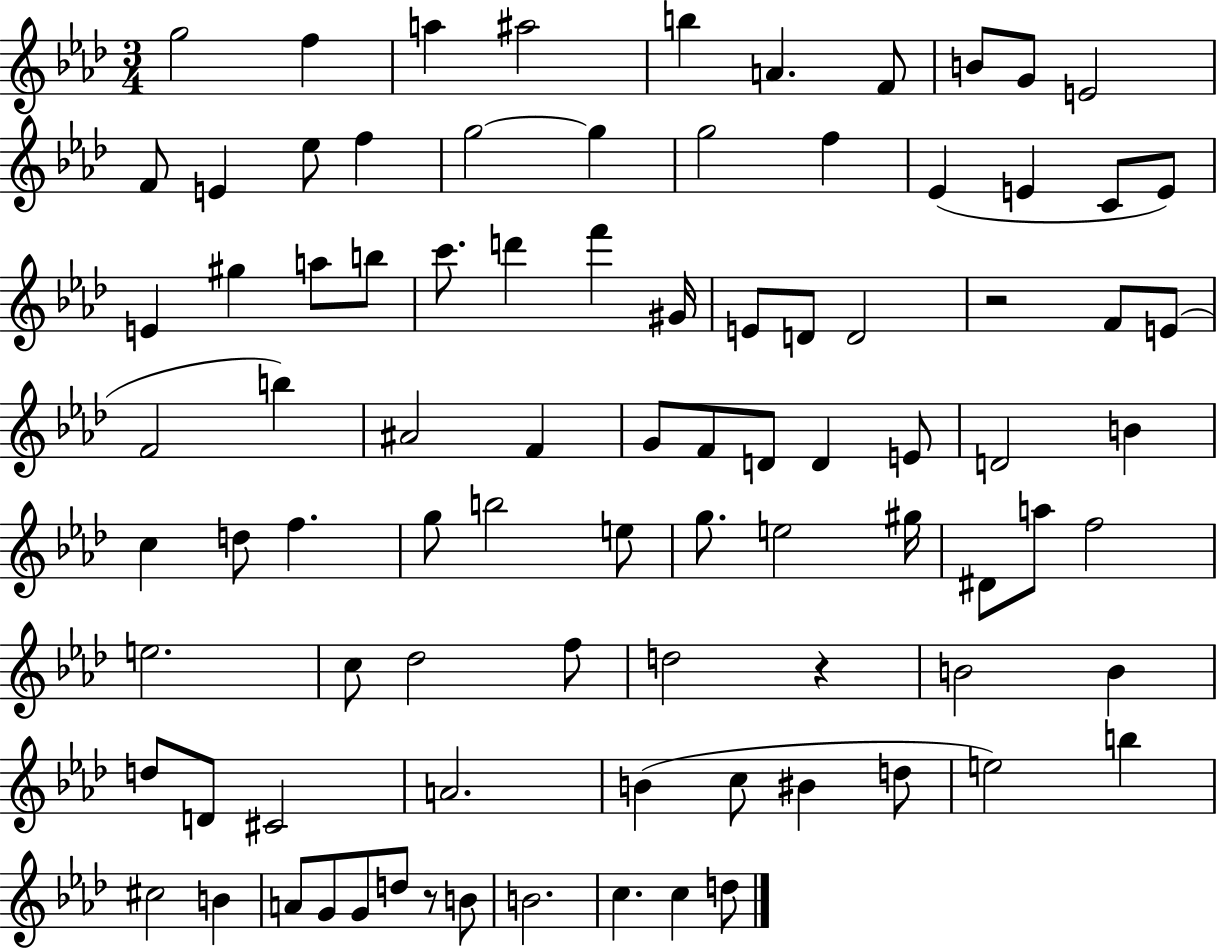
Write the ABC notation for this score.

X:1
T:
M:3/4
L:1/8
K:Ab
g4 f2 | =a2 ^a4 | =b2 =A3 F | =B G =E4 |
F =E2 _e f2 | g4- g2 | g4 f2 | (E2 =E2 C =E) |
=E2 ^g2 =a =b | c'3/2 =d'2 f'2 ^G/2 | =E =D =D4 | z4 F (=E |
F4 =b2) | ^A4 F2 | G F =D =D2 =E | =D4 =B2 |
c2 =d f3 | g =b4 =e | g3/2 =e4 ^g/2 | ^D =a f4 |
=e6 | c d4 f | =d4 z2 | =B4 =B2 |
=d =D ^C4 | =A6 | (=B2 c ^B2 =d | =e4) =b2 |
^c4 =B2 | =A G G =d z =B | =B6 | c3 c2 =d |]